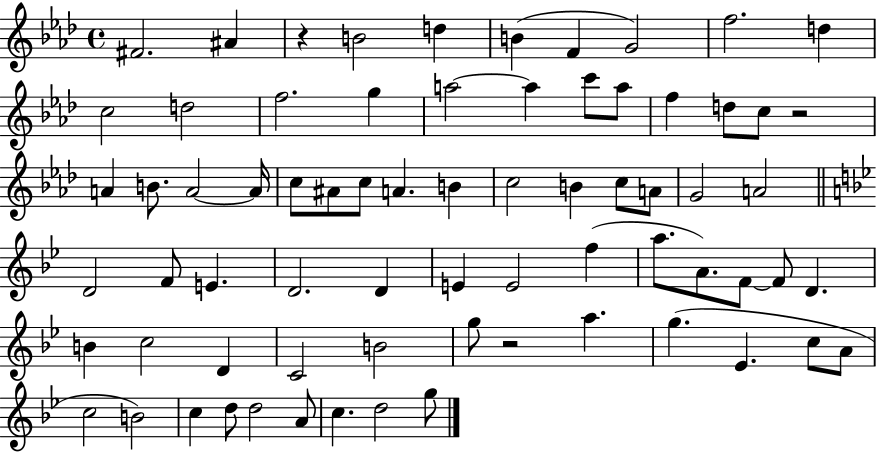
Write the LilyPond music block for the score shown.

{
  \clef treble
  \time 4/4
  \defaultTimeSignature
  \key aes \major
  fis'2. ais'4 | r4 b'2 d''4 | b'4( f'4 g'2) | f''2. d''4 | \break c''2 d''2 | f''2. g''4 | a''2~ a''4 c'''8 a''8 | f''4 d''8 c''8 r2 | \break a'4 b'8. a'2~ a'16 | c''8 ais'8 c''8 a'4. b'4 | c''2 b'4 c''8 a'8 | g'2 a'2 | \break \bar "||" \break \key g \minor d'2 f'8 e'4. | d'2. d'4 | e'4 e'2 f''4( | a''8. a'8.) f'8~ f'8 d'4. | \break b'4 c''2 d'4 | c'2 b'2 | g''8 r2 a''4. | g''4.( ees'4. c''8 a'8 | \break c''2 b'2) | c''4 d''8 d''2 a'8 | c''4. d''2 g''8 | \bar "|."
}